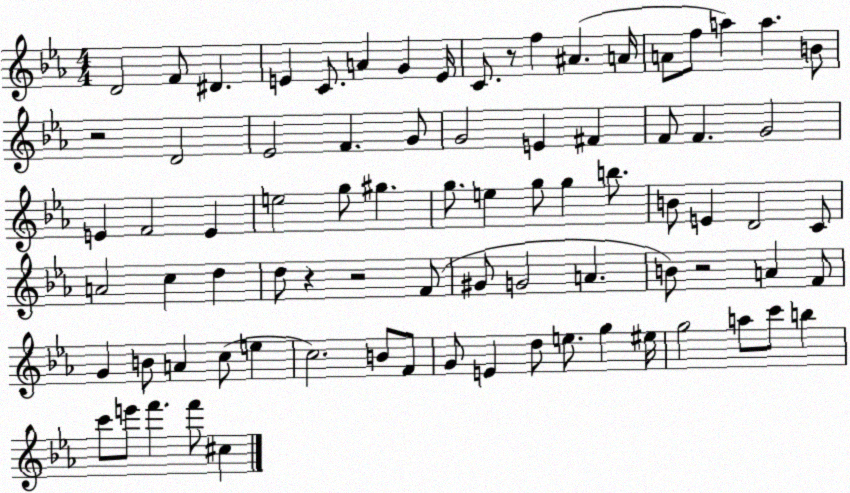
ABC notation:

X:1
T:
M:4/4
L:1/8
K:Eb
D4 F ^D3 | =E2 C3/2 =A2 G2 =E/2 | C3/2 z f2 (^A3 =A/2 | =A f =a2) =a3 =B |
z4 D4 | E4 F3 G | G4 =E2 ^F2 | F F3 G4 |
=E2 F4 =E2 | =e4 g ^g3 | g3/2 =e2 g g2 =b3/2 | =B =E2 D4 C |
=A4 c2 d2 | d z2 z4 (F | ^G =G4 =A3 | =B) z4 =A2 F |
G2 =B =A2 (c =e2 | c6) =B F | G =E2 d =e3/2 g2 ^e/2 | g4 =a c' =b2 |
c' =e' f'3 f' ^c2 |]